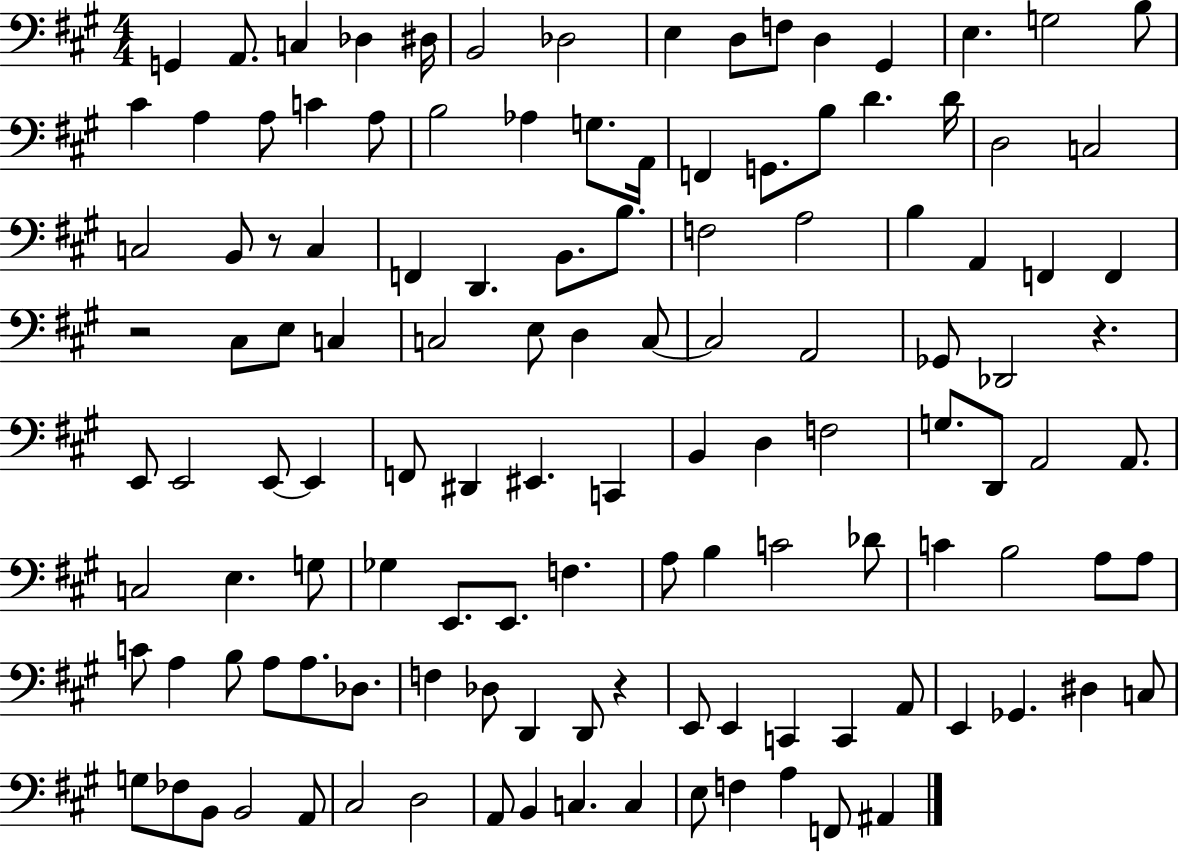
G2/q A2/e. C3/q Db3/q D#3/s B2/h Db3/h E3/q D3/e F3/e D3/q G#2/q E3/q. G3/h B3/e C#4/q A3/q A3/e C4/q A3/e B3/h Ab3/q G3/e. A2/s F2/q G2/e. B3/e D4/q. D4/s D3/h C3/h C3/h B2/e R/e C3/q F2/q D2/q. B2/e. B3/e. F3/h A3/h B3/q A2/q F2/q F2/q R/h C#3/e E3/e C3/q C3/h E3/e D3/q C3/e C3/h A2/h Gb2/e Db2/h R/q. E2/e E2/h E2/e E2/q F2/e D#2/q E#2/q. C2/q B2/q D3/q F3/h G3/e. D2/e A2/h A2/e. C3/h E3/q. G3/e Gb3/q E2/e. E2/e. F3/q. A3/e B3/q C4/h Db4/e C4/q B3/h A3/e A3/e C4/e A3/q B3/e A3/e A3/e. Db3/e. F3/q Db3/e D2/q D2/e R/q E2/e E2/q C2/q C2/q A2/e E2/q Gb2/q. D#3/q C3/e G3/e Fb3/e B2/e B2/h A2/e C#3/h D3/h A2/e B2/q C3/q. C3/q E3/e F3/q A3/q F2/e A#2/q